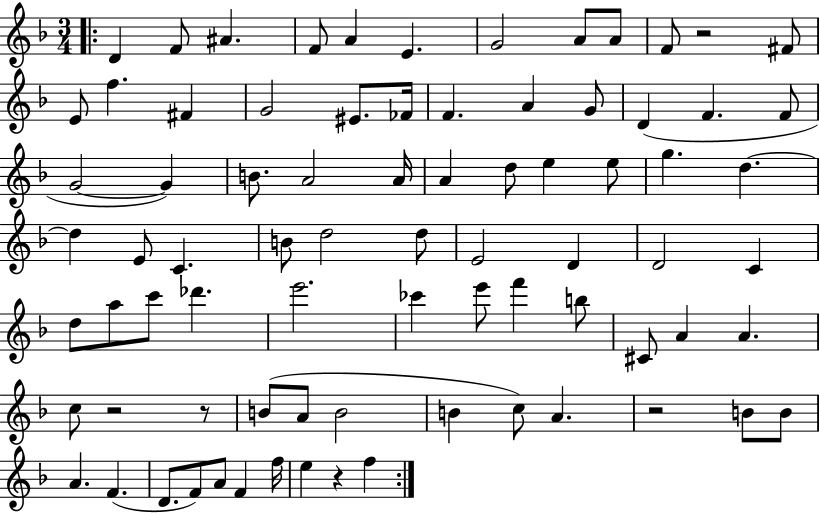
X:1
T:
M:3/4
L:1/8
K:F
|: D2 F ^A3 | F A2 E3 | G4 A A | F z4 ^F |
E f3 ^F2 | G4 ^E3/2 _F/2 | F3 A2 G | (D2 F3 F |
G4- G2) | =B3/2 A4 A/2 | A2 d e2 e | g3 d3- |
d2 E C3 | =B d4 d | E4 D2 | D4 C2 |
d a c' _d'3 | e'6 | _c'2 e' f'2 =b | ^C A2 A3 |
c z4 z | (=B A =B4 | =B2 c) A3 | z4 =B =B |
A3 (F3 | D3/2 F) A F2 f/2 | e2 z2 f2 :|